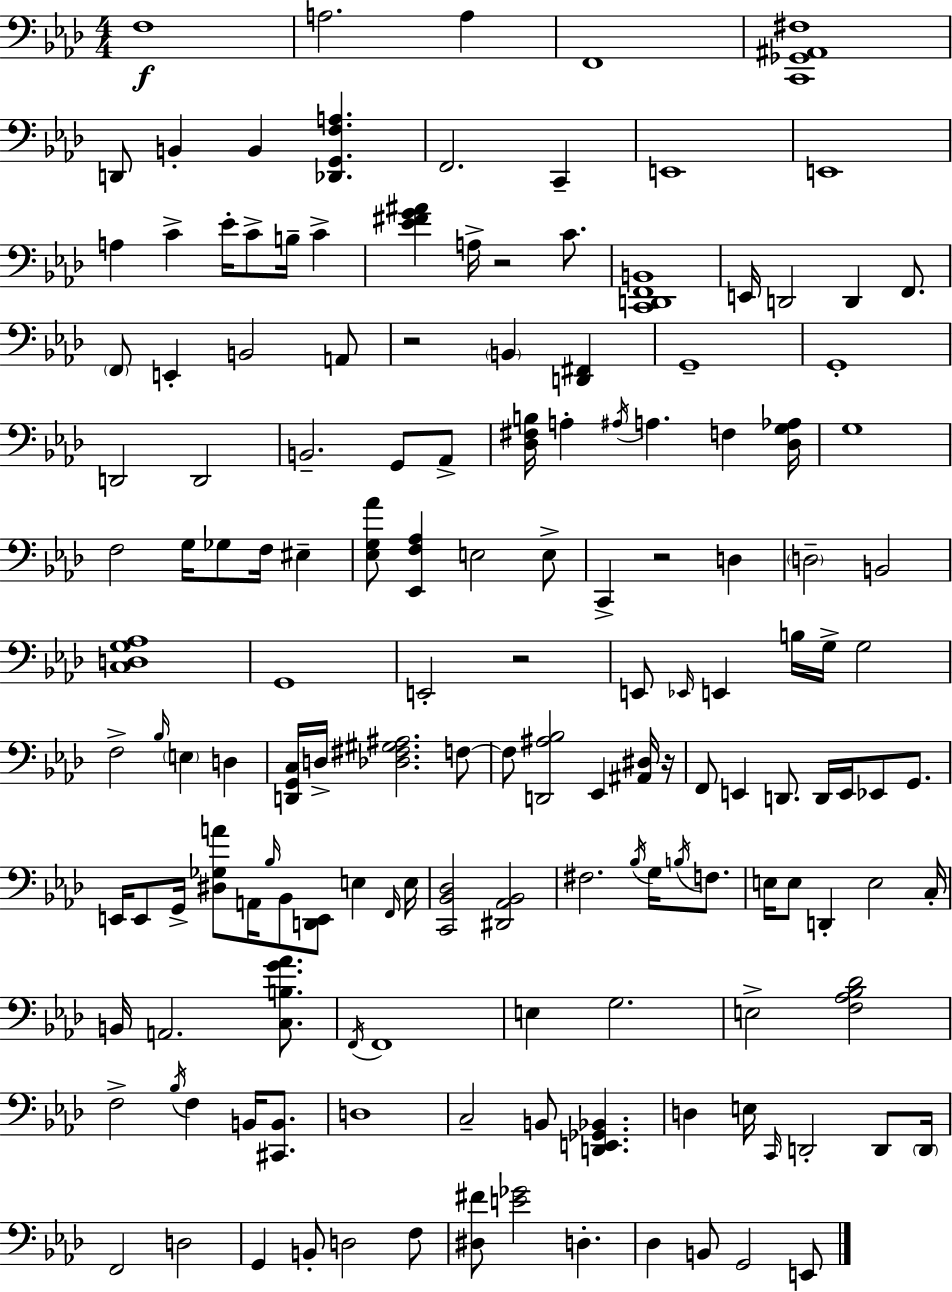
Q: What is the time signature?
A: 4/4